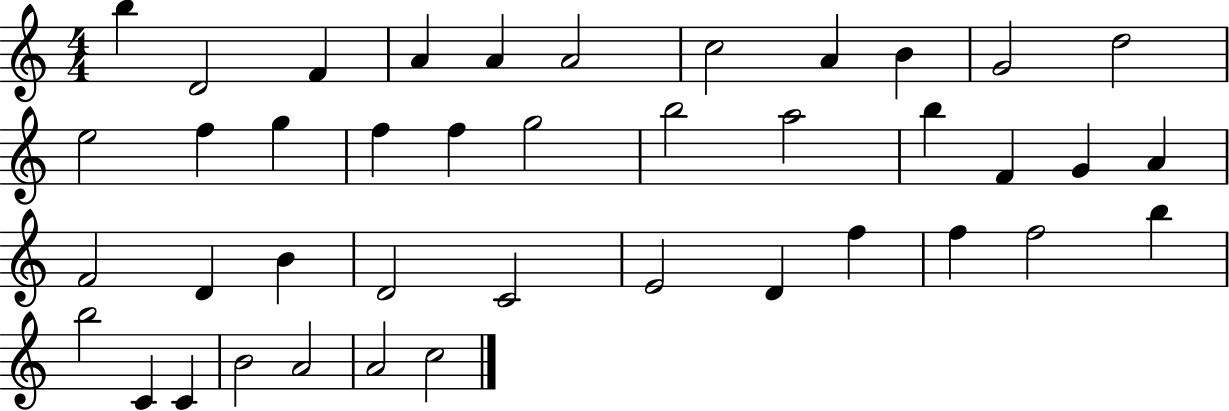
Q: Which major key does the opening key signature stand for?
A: C major